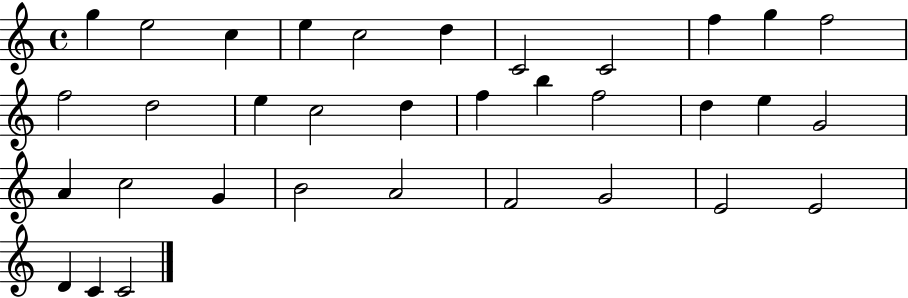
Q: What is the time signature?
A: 4/4